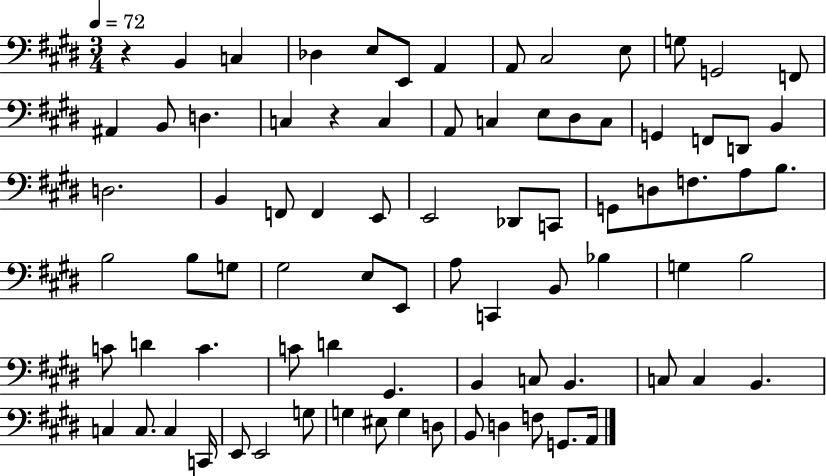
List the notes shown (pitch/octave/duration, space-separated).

R/q B2/q C3/q Db3/q E3/e E2/e A2/q A2/e C#3/h E3/e G3/e G2/h F2/e A#2/q B2/e D3/q. C3/q R/q C3/q A2/e C3/q E3/e D#3/e C3/e G2/q F2/e D2/e B2/q D3/h. B2/q F2/e F2/q E2/e E2/h Db2/e C2/e G2/e D3/e F3/e. A3/e B3/e. B3/h B3/e G3/e G#3/h E3/e E2/e A3/e C2/q B2/e Bb3/q G3/q B3/h C4/e D4/q C4/q. C4/e D4/q G#2/q. B2/q C3/e B2/q. C3/e C3/q B2/q. C3/q C3/e. C3/q C2/s E2/e E2/h G3/e G3/q E#3/e G3/q D3/e B2/e D3/q F3/e G2/e. A2/s